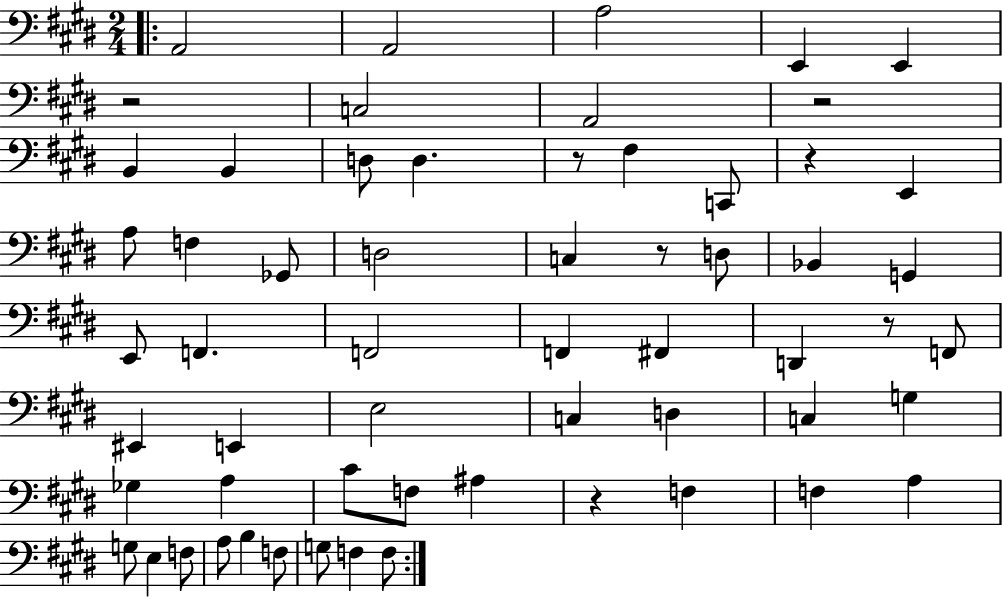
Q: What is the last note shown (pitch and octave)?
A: F3